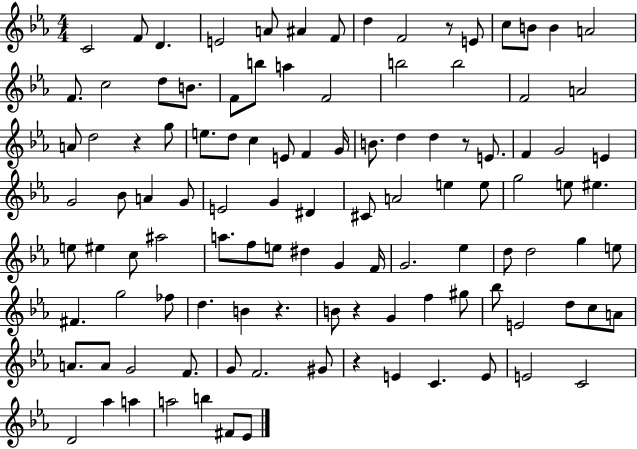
C4/h F4/e D4/q. E4/h A4/e A#4/q F4/e D5/q F4/h R/e E4/e C5/e B4/e B4/q A4/h F4/e. C5/h D5/e B4/e. F4/e B5/e A5/q F4/h B5/h B5/h F4/h A4/h A4/e D5/h R/q G5/e E5/e. D5/e C5/q E4/e F4/q G4/s B4/e. D5/q D5/q R/e E4/e. F4/q G4/h E4/q G4/h Bb4/e A4/q G4/e E4/h G4/q D#4/q C#4/e A4/h E5/q E5/e G5/h E5/e E#5/q. E5/e E#5/q C5/e A#5/h A5/e. F5/e E5/e D#5/q G4/q F4/s G4/h. Eb5/q D5/e D5/h G5/q E5/e F#4/q. G5/h Fb5/e D5/q. B4/q R/q. B4/e R/q G4/q F5/q G#5/e Bb5/e E4/h D5/e C5/e A4/e A4/e. A4/e G4/h F4/e. G4/e F4/h. G#4/e R/q E4/q C4/q. E4/e E4/h C4/h D4/h Ab5/q A5/q A5/h B5/q F#4/e Eb4/e